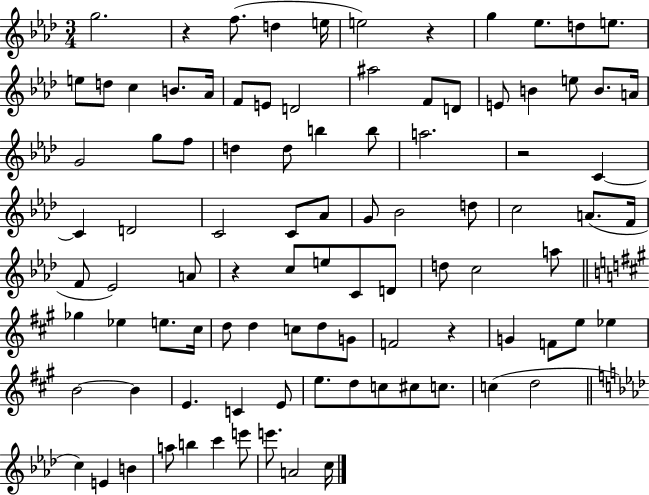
G5/h. R/q F5/e. D5/q E5/s E5/h R/q G5/q Eb5/e. D5/e E5/e. E5/e D5/e C5/q B4/e. Ab4/s F4/e E4/e D4/h A#5/h F4/e D4/e E4/e B4/q E5/e B4/e. A4/s G4/h G5/e F5/e D5/q D5/e B5/q B5/e A5/h. R/h C4/q C4/q D4/h C4/h C4/e Ab4/e G4/e Bb4/h D5/e C5/h A4/e. F4/s F4/e Eb4/h A4/e R/q C5/e E5/e C4/e D4/e D5/e C5/h A5/e Gb5/q Eb5/q E5/e. C#5/s D5/e D5/q C5/e D5/e G4/e F4/h R/q G4/q F4/e E5/e Eb5/q B4/h B4/q E4/q. C4/q E4/e E5/e. D5/e C5/e C#5/e C5/e. C5/q D5/h C5/q E4/q B4/q A5/e B5/q C6/q E6/e E6/e. A4/h C5/s